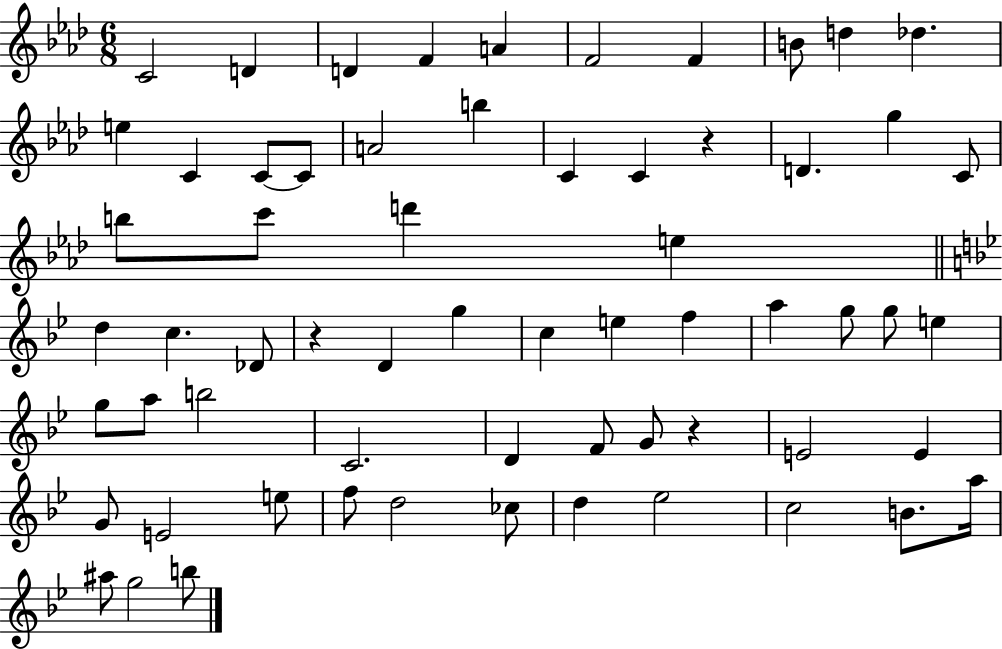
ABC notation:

X:1
T:
M:6/8
L:1/8
K:Ab
C4 =D2 | =D2 F2 =A2 | F4 F2 | =B =d2 _d3 |
=e2 C2 C- C | =A4 =b2 | C2 C2 z2 | =D3 g2 C |
=b c' =d'2 =e2 ||
K:Bb
d2 c3 _D | z2 D2 g2 | c2 =e2 f2 | a2 g g =e2 |
g a =b4 | C6 | D2 F G z2 | =E4 =E2 |
G =E4 =e | f d4 _c | d2 e4 | c4 =B3/2 a/2 |
^a g4 =b |]